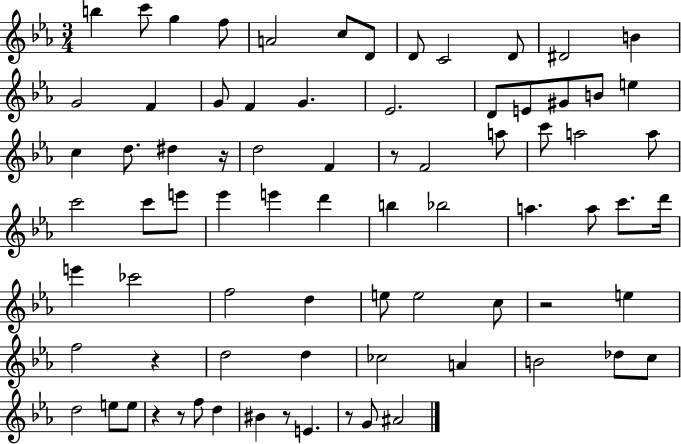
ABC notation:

X:1
T:
M:3/4
L:1/8
K:Eb
=b2 c' g2 f | =A4 c D | D C4 D | ^D4 =B2 |
G4 F2 | G F2 G3 | E6 | D =E ^G =B =e2 |
c2 d3/2 ^d2 z/2 | d4 F2 | z F4 =a | c' =a4 =a |
c'4 c' =e' | e'2 =e'2 d'2 | =b2 _b4 | =a3 =a c'3/2 d'/2 |
=e'2 _c'4 | f4 d2 | =e =e4 c | z4 =e2 |
f4 z2 | d4 d2 | _c4 =A2 | =B4 _d c |
d4 =e =e | z2 z f d2 | ^B2 z =E3 | z G ^A4 |]